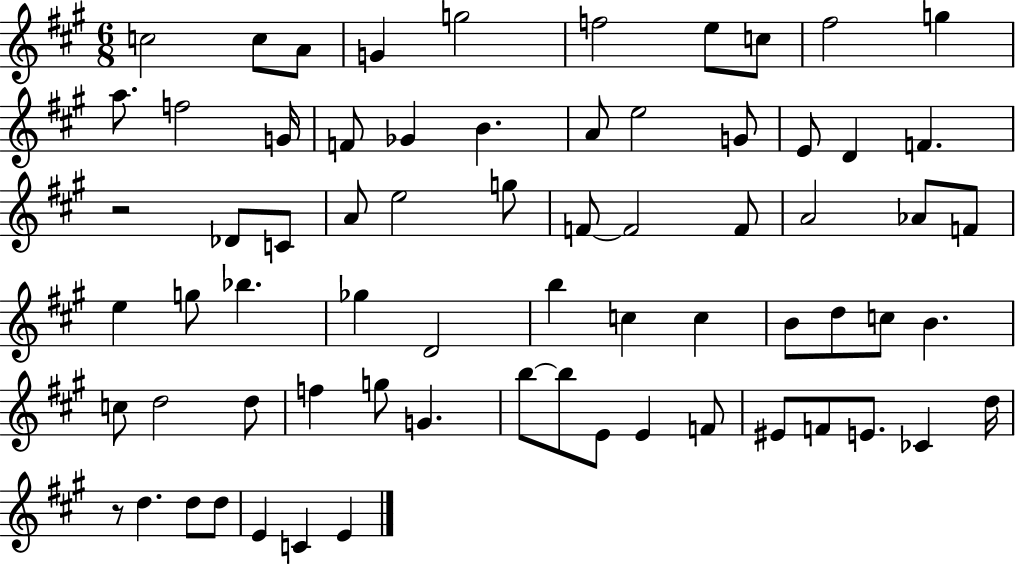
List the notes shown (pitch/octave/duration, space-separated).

C5/h C5/e A4/e G4/q G5/h F5/h E5/e C5/e F#5/h G5/q A5/e. F5/h G4/s F4/e Gb4/q B4/q. A4/e E5/h G4/e E4/e D4/q F4/q. R/h Db4/e C4/e A4/e E5/h G5/e F4/e F4/h F4/e A4/h Ab4/e F4/e E5/q G5/e Bb5/q. Gb5/q D4/h B5/q C5/q C5/q B4/e D5/e C5/e B4/q. C5/e D5/h D5/e F5/q G5/e G4/q. B5/e B5/e E4/e E4/q F4/e E#4/e F4/e E4/e. Cb4/q D5/s R/e D5/q. D5/e D5/e E4/q C4/q E4/q